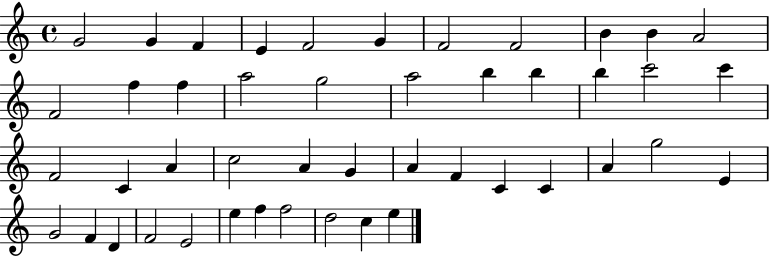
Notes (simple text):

G4/h G4/q F4/q E4/q F4/h G4/q F4/h F4/h B4/q B4/q A4/h F4/h F5/q F5/q A5/h G5/h A5/h B5/q B5/q B5/q C6/h C6/q F4/h C4/q A4/q C5/h A4/q G4/q A4/q F4/q C4/q C4/q A4/q G5/h E4/q G4/h F4/q D4/q F4/h E4/h E5/q F5/q F5/h D5/h C5/q E5/q